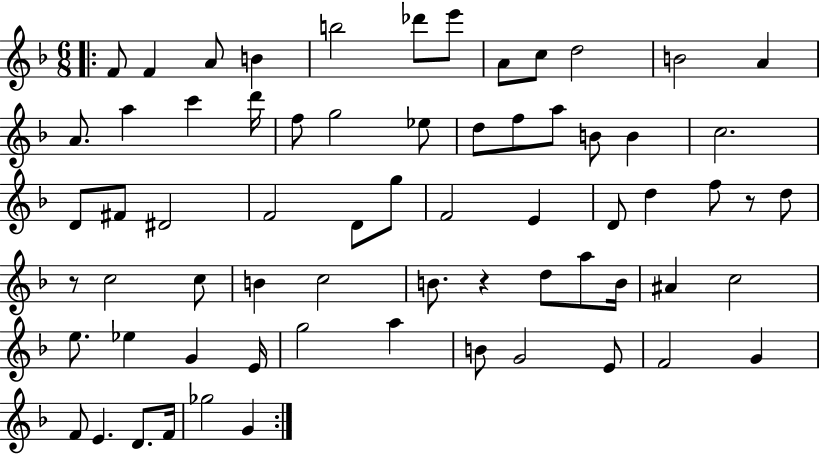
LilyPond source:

{
  \clef treble
  \numericTimeSignature
  \time 6/8
  \key f \major
  \repeat volta 2 { \bar ".|:" f'8 f'4 a'8 b'4 | b''2 des'''8 e'''8 | a'8 c''8 d''2 | b'2 a'4 | \break a'8. a''4 c'''4 d'''16 | f''8 g''2 ees''8 | d''8 f''8 a''8 b'8 b'4 | c''2. | \break d'8 fis'8 dis'2 | f'2 d'8 g''8 | f'2 e'4 | d'8 d''4 f''8 r8 d''8 | \break r8 c''2 c''8 | b'4 c''2 | b'8. r4 d''8 a''8 b'16 | ais'4 c''2 | \break e''8. ees''4 g'4 e'16 | g''2 a''4 | b'8 g'2 e'8 | f'2 g'4 | \break f'8 e'4. d'8. f'16 | ges''2 g'4 | }
}